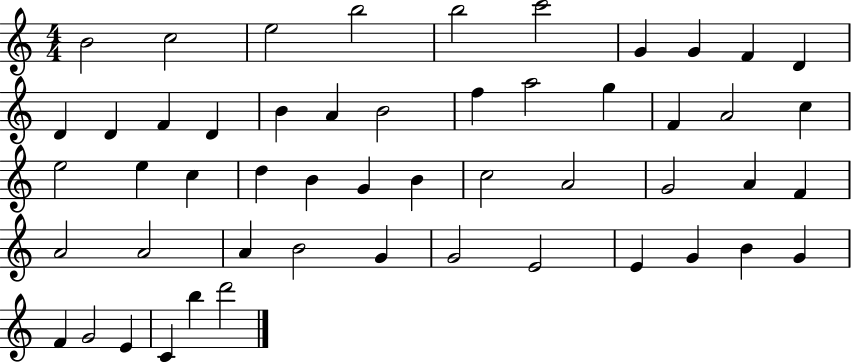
{
  \clef treble
  \numericTimeSignature
  \time 4/4
  \key c \major
  b'2 c''2 | e''2 b''2 | b''2 c'''2 | g'4 g'4 f'4 d'4 | \break d'4 d'4 f'4 d'4 | b'4 a'4 b'2 | f''4 a''2 g''4 | f'4 a'2 c''4 | \break e''2 e''4 c''4 | d''4 b'4 g'4 b'4 | c''2 a'2 | g'2 a'4 f'4 | \break a'2 a'2 | a'4 b'2 g'4 | g'2 e'2 | e'4 g'4 b'4 g'4 | \break f'4 g'2 e'4 | c'4 b''4 d'''2 | \bar "|."
}